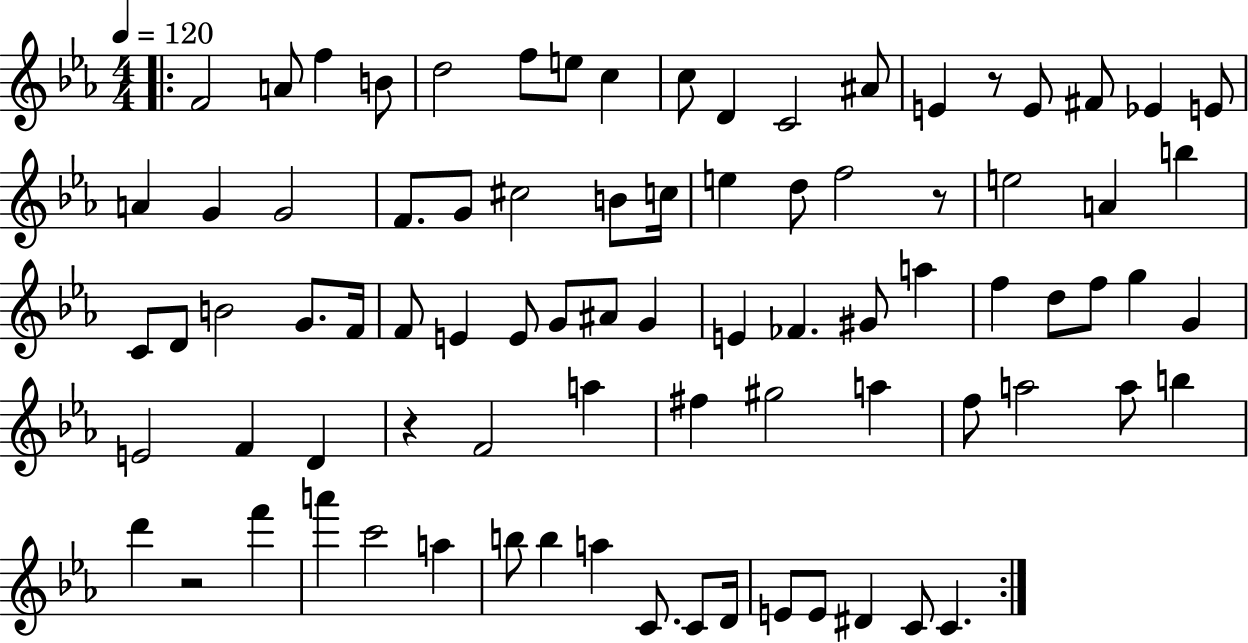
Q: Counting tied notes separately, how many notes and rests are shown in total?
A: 83